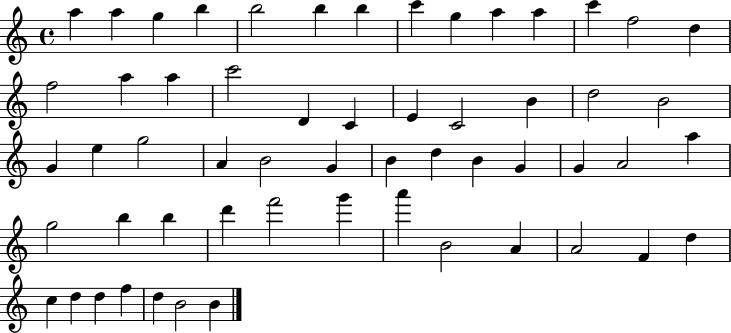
A5/q A5/q G5/q B5/q B5/h B5/q B5/q C6/q G5/q A5/q A5/q C6/q F5/h D5/q F5/h A5/q A5/q C6/h D4/q C4/q E4/q C4/h B4/q D5/h B4/h G4/q E5/q G5/h A4/q B4/h G4/q B4/q D5/q B4/q G4/q G4/q A4/h A5/q G5/h B5/q B5/q D6/q F6/h G6/q A6/q B4/h A4/q A4/h F4/q D5/q C5/q D5/q D5/q F5/q D5/q B4/h B4/q